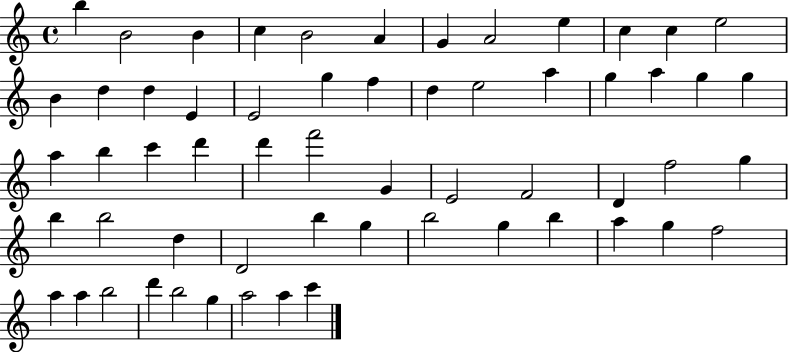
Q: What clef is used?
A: treble